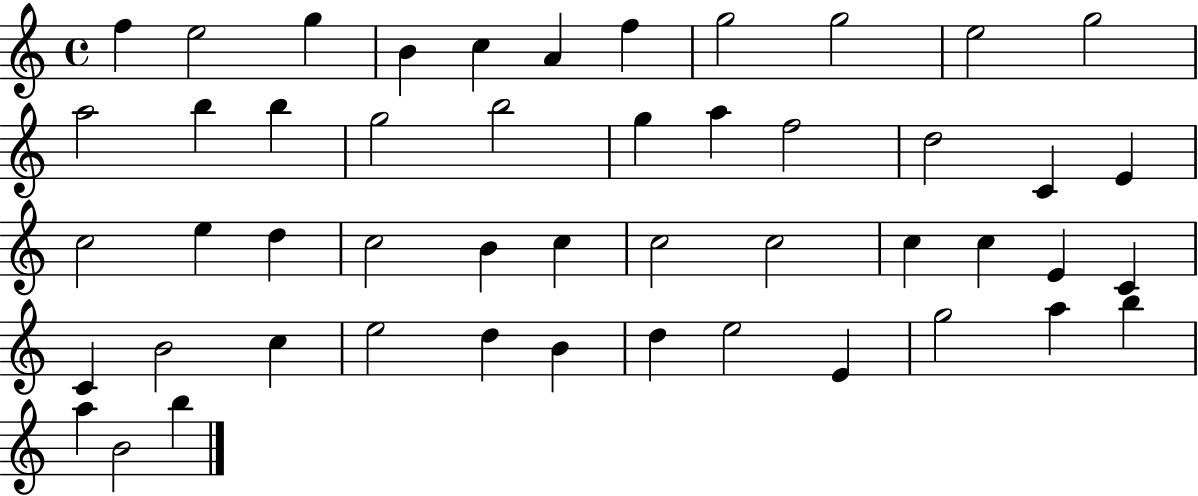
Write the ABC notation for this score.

X:1
T:
M:C
L:1/8
K:C
f2 e4 g2 | B2 c2 A2 f2 | g4 g4 | e4 g4 |
a4 b2 b2 | g4 b4 | g2 a2 f4 | d4 C2 E2 |
c4 e2 d2 | c4 B2 c2 | c4 c4 | c2 c2 E2 C2 |
C2 B4 c2 | e4 d2 B2 | d2 e4 E2 | g4 a2 b2 |
a2 B4 b2 |]